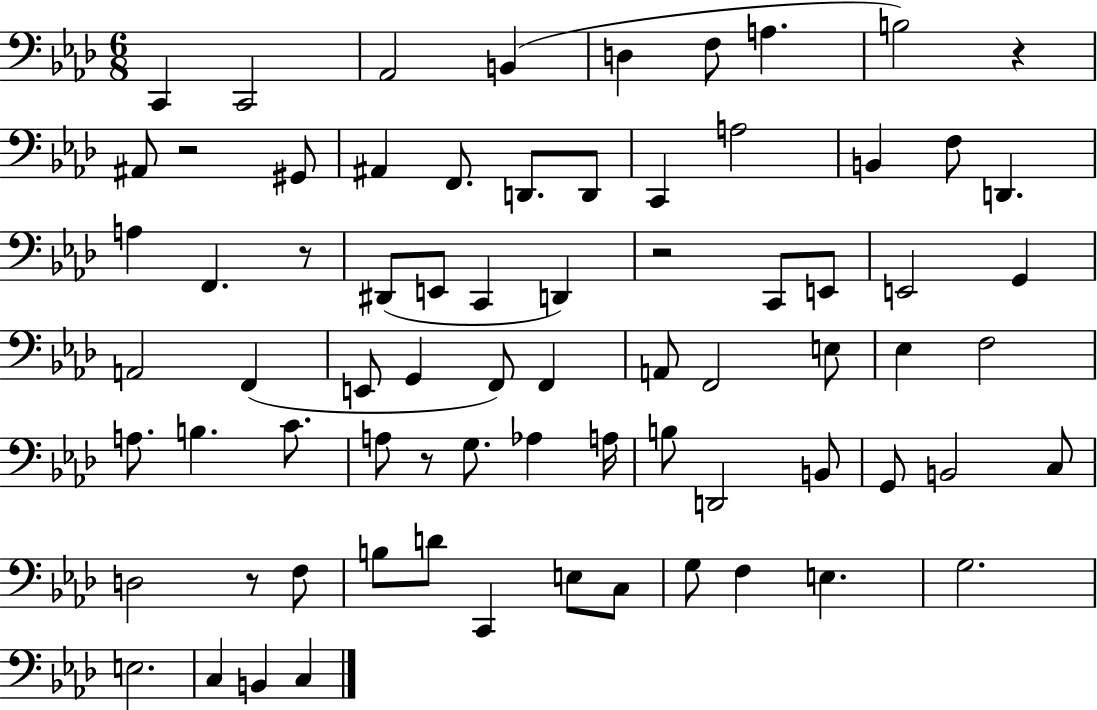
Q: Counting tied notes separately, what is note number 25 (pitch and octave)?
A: D2